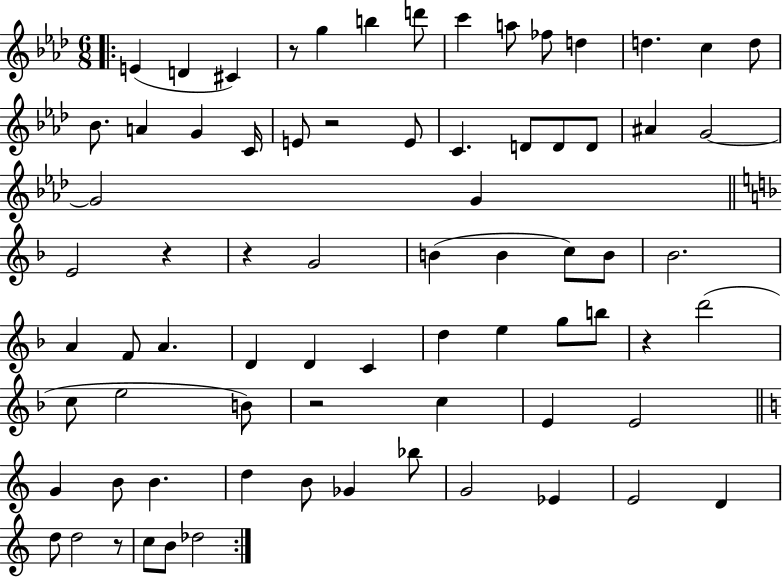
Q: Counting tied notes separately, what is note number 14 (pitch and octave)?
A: Bb4